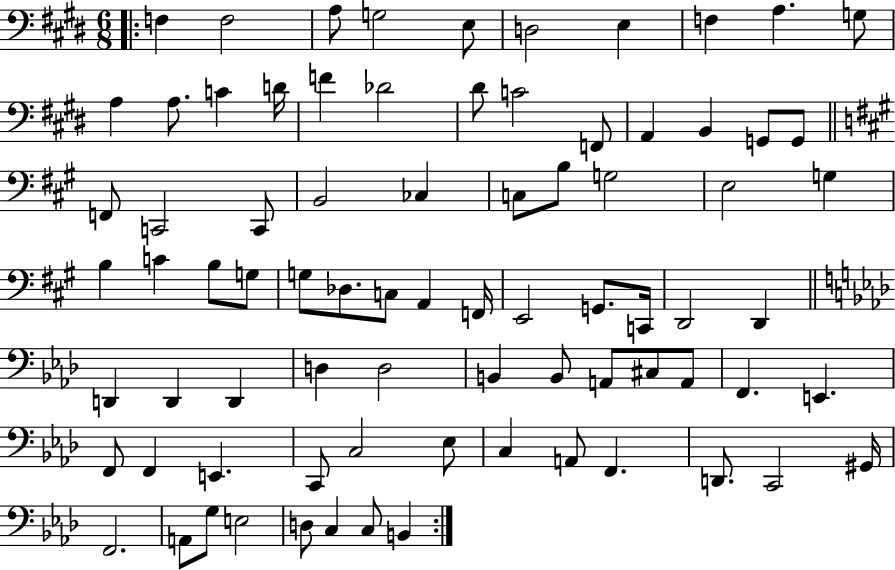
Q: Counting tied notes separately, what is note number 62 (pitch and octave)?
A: E2